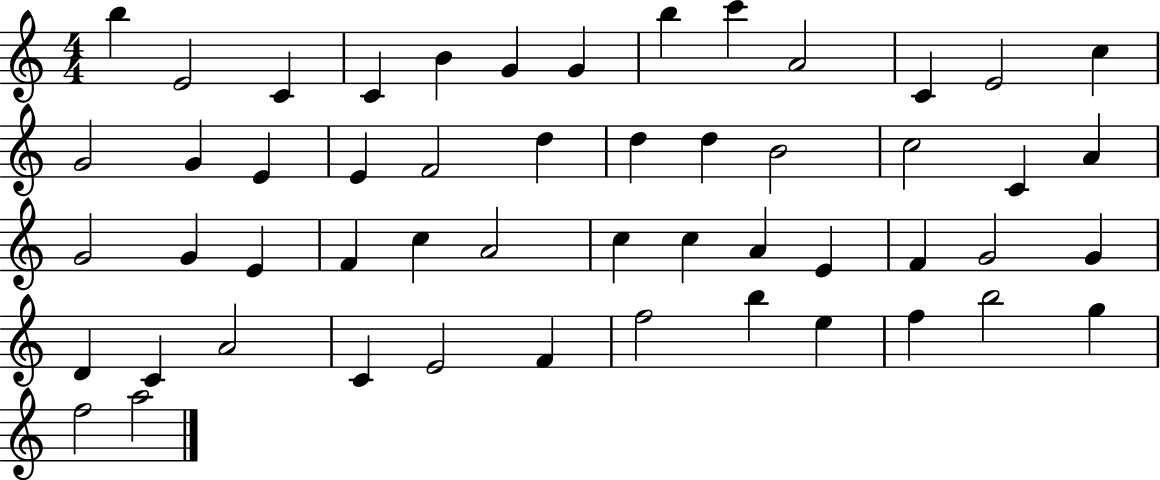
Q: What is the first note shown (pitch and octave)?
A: B5